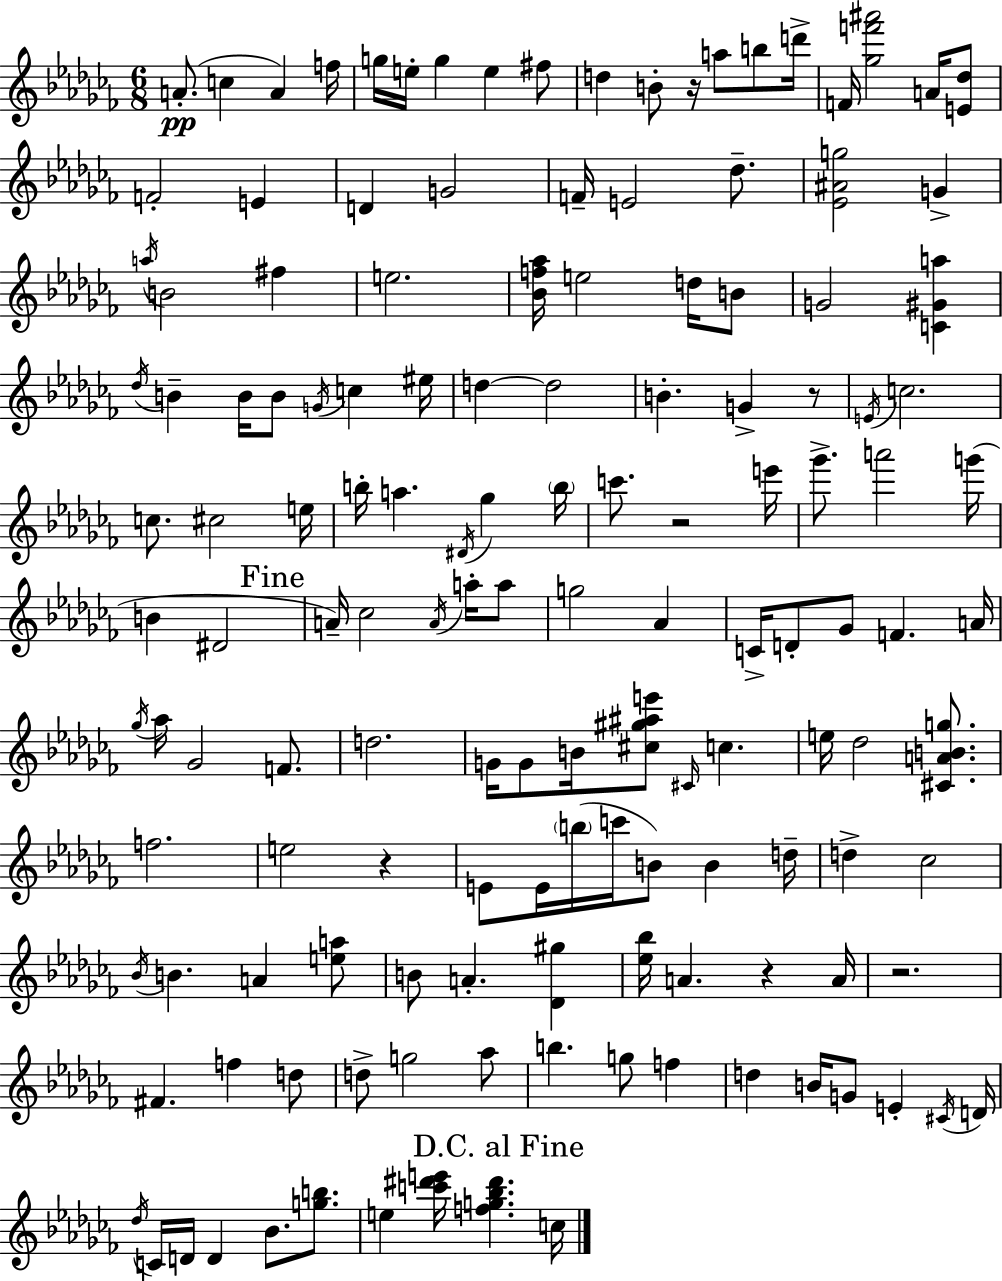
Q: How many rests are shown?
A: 6